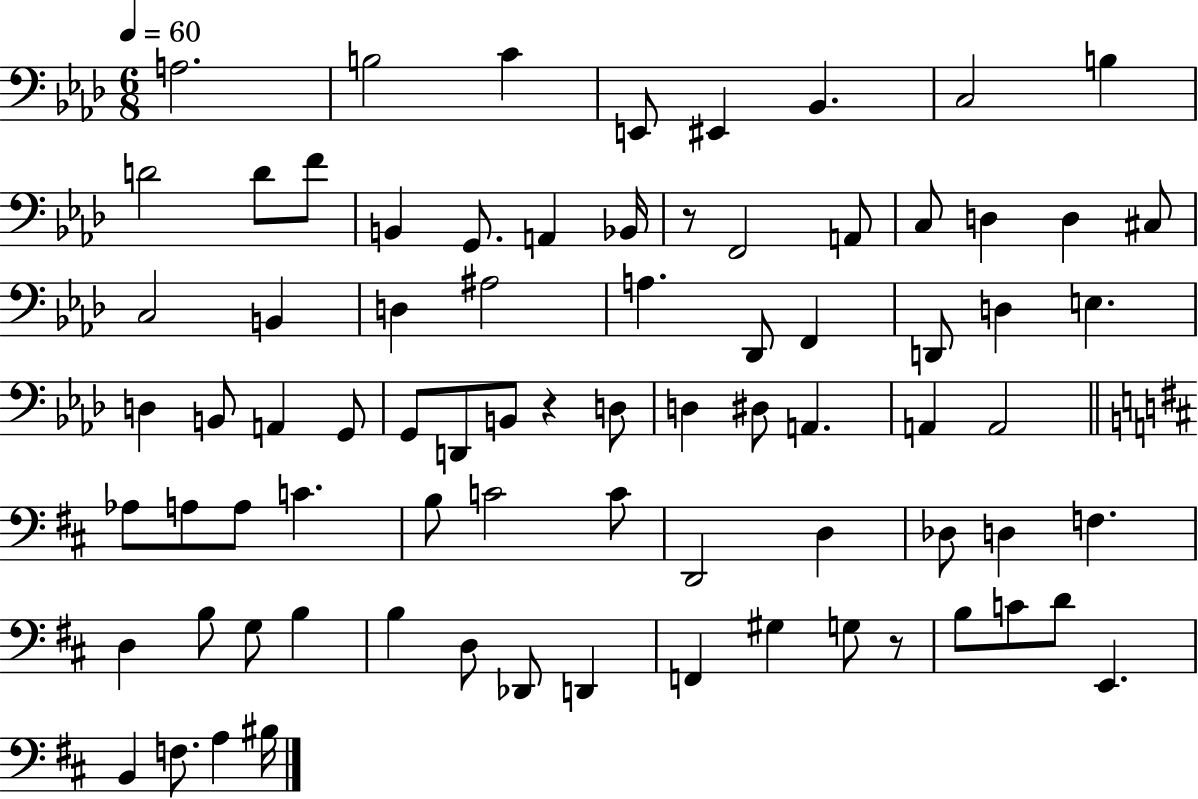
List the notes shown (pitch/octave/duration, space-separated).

A3/h. B3/h C4/q E2/e E#2/q Bb2/q. C3/h B3/q D4/h D4/e F4/e B2/q G2/e. A2/q Bb2/s R/e F2/h A2/e C3/e D3/q D3/q C#3/e C3/h B2/q D3/q A#3/h A3/q. Db2/e F2/q D2/e D3/q E3/q. D3/q B2/e A2/q G2/e G2/e D2/e B2/e R/q D3/e D3/q D#3/e A2/q. A2/q A2/h Ab3/e A3/e A3/e C4/q. B3/e C4/h C4/e D2/h D3/q Db3/e D3/q F3/q. D3/q B3/e G3/e B3/q B3/q D3/e Db2/e D2/q F2/q G#3/q G3/e R/e B3/e C4/e D4/e E2/q. B2/q F3/e. A3/q B#3/s